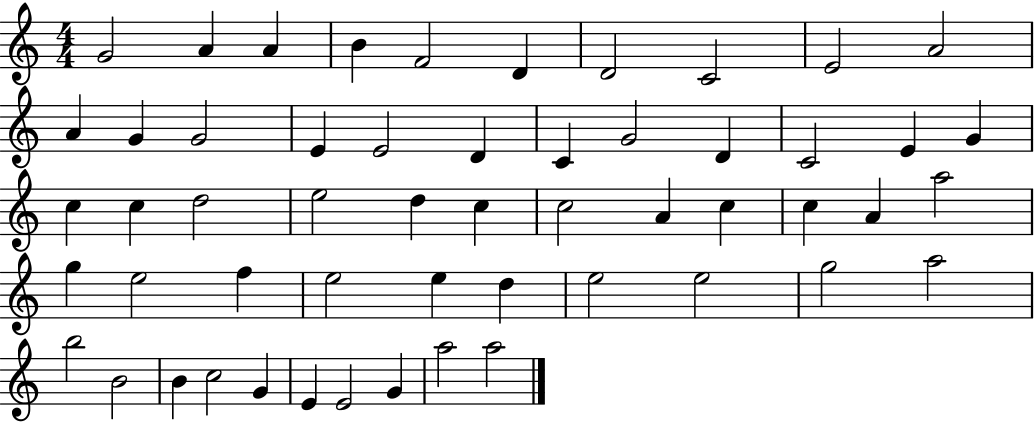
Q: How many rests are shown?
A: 0